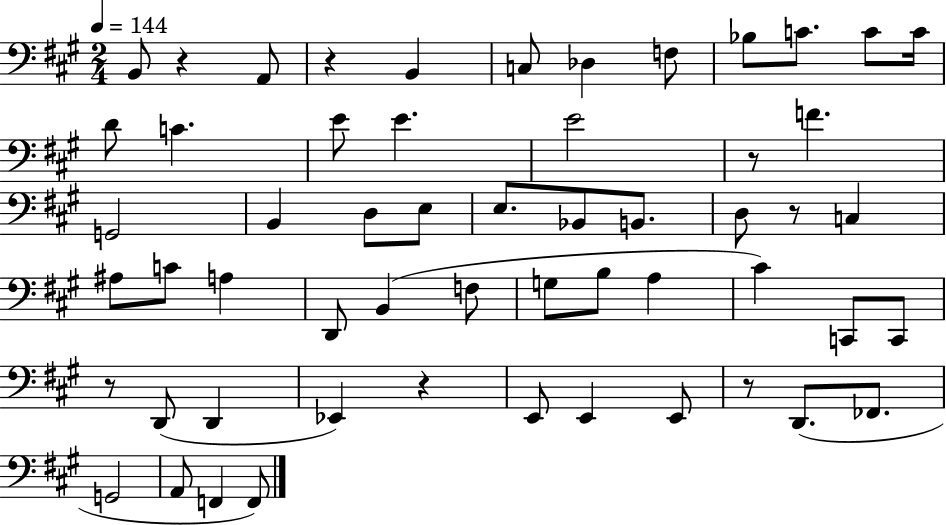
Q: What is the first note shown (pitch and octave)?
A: B2